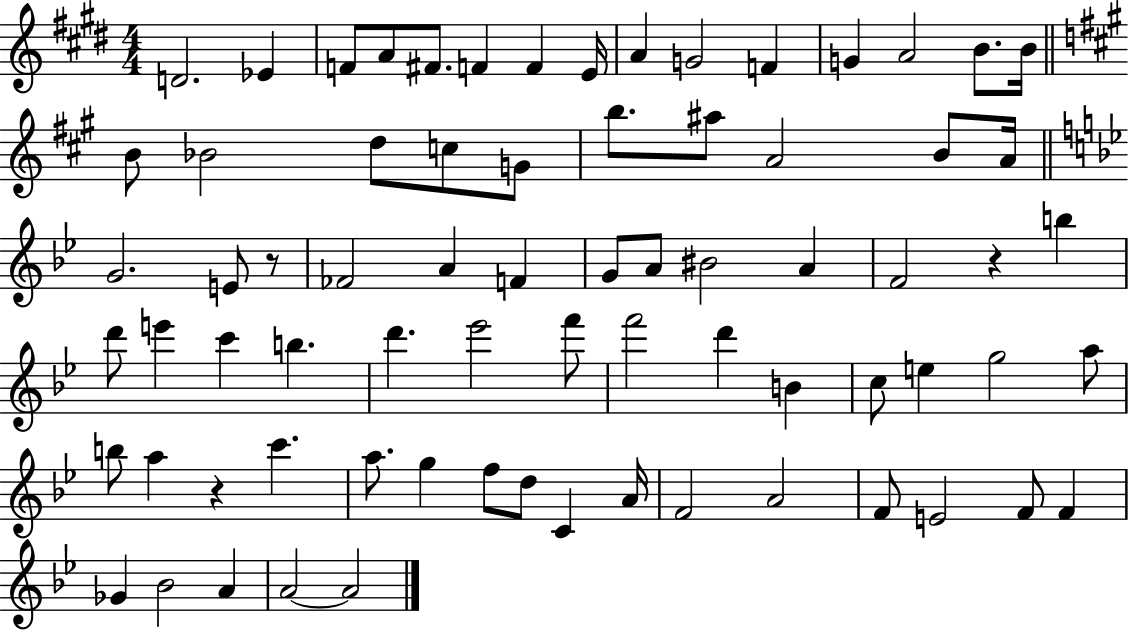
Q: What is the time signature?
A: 4/4